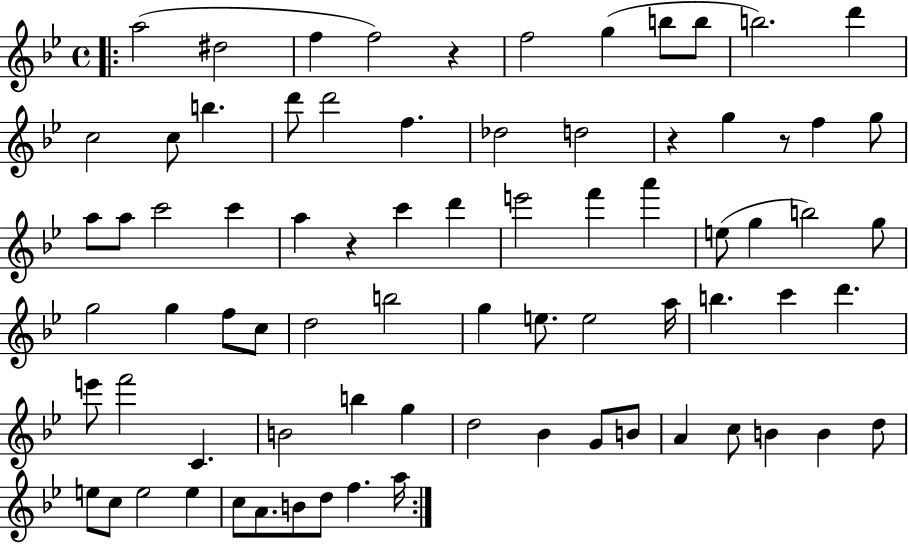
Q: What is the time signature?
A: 4/4